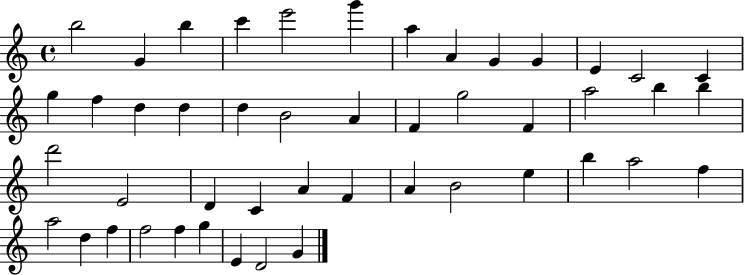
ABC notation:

X:1
T:
M:C
L:1/8
K:C
b4 G2 b2 | c'2 e'4 g'2 | a2 A2 G2 G2 | E2 C4 C2 |
g2 f2 d2 d2 | d2 B4 A2 | F2 g4 F2 | a4 b2 b2 |
d'4 E4 | D2 C2 A2 F2 | A2 B4 e2 | b2 a4 f2 |
a4 d2 f2 | f4 f2 g2 | E2 D4 G2 |]